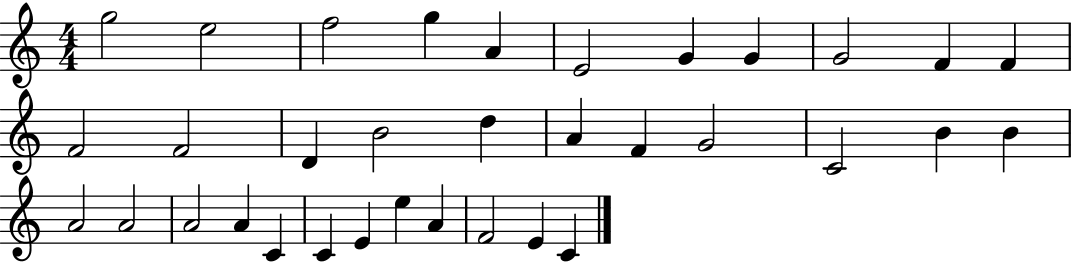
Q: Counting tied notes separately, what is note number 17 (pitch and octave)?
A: A4